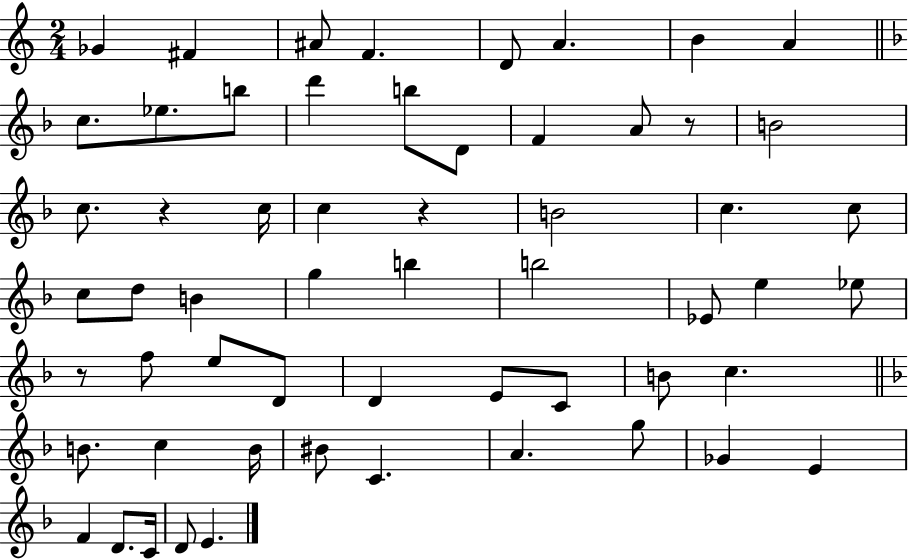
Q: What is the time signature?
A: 2/4